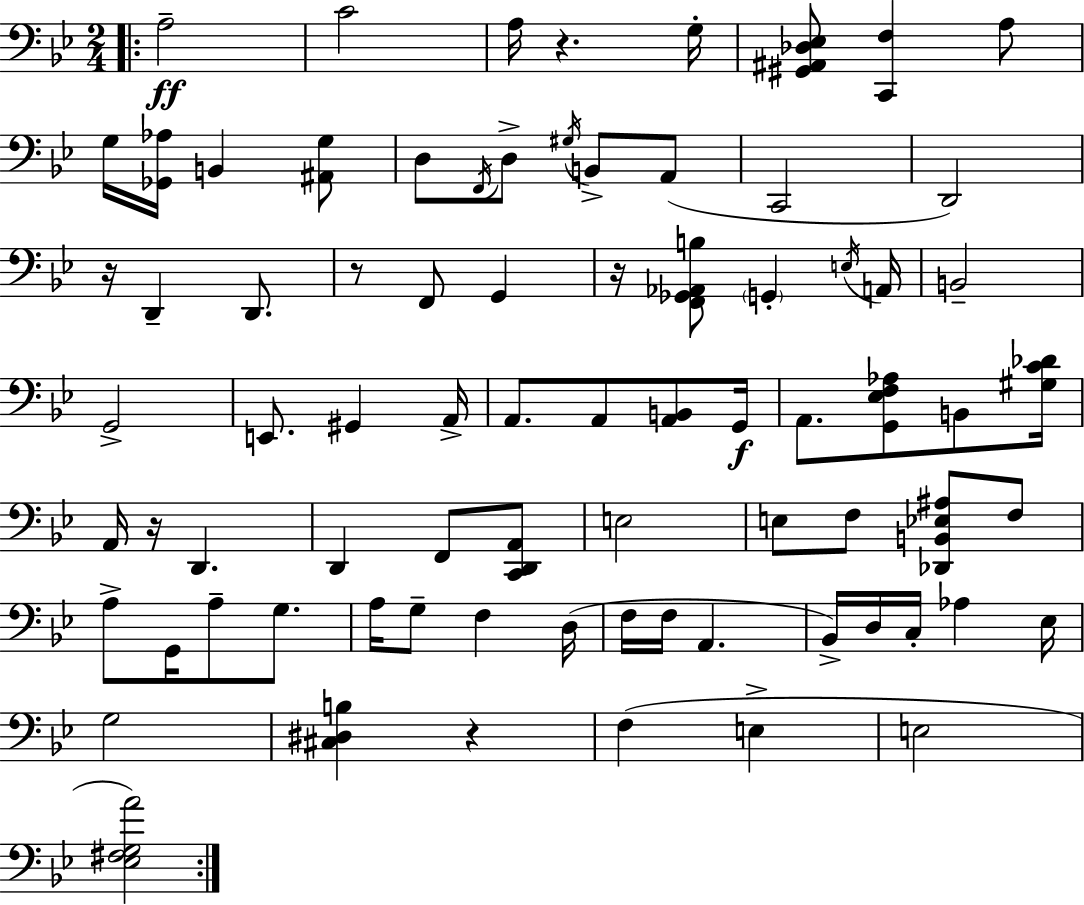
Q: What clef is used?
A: bass